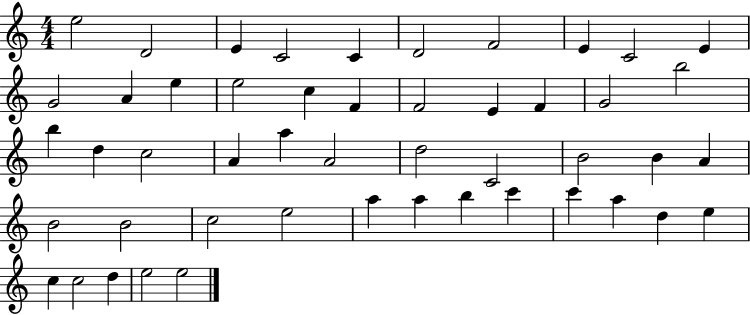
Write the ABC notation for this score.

X:1
T:
M:4/4
L:1/8
K:C
e4 D4 | E2 C4 C2 | D4 F4 | E2 C4 E2 |
G4 A2 e2 | e4 c2 F2 | F4 E2 F2 | G4 b4 |
b2 d2 c4 | A2 a2 A4 | d4 C4 | B4 B2 A2 |
B4 B4 | c4 e4 | a2 a2 b2 c'2 | c'2 a2 d2 e2 |
c2 c4 d2 | e4 e4 |]